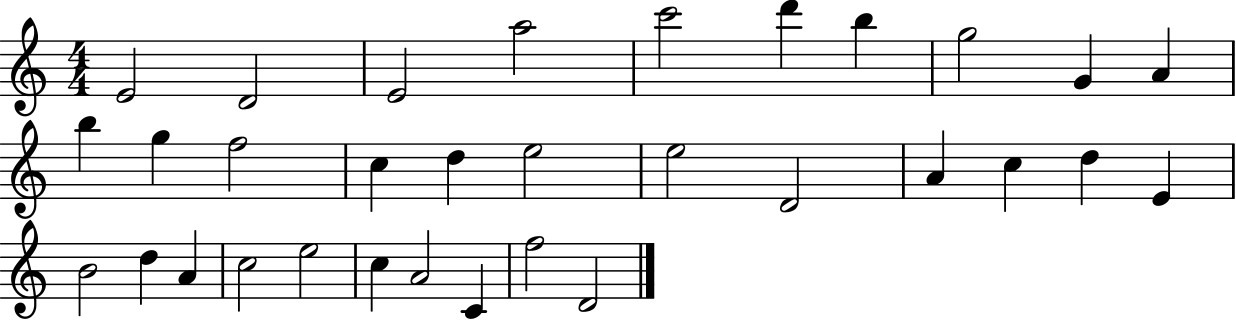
E4/h D4/h E4/h A5/h C6/h D6/q B5/q G5/h G4/q A4/q B5/q G5/q F5/h C5/q D5/q E5/h E5/h D4/h A4/q C5/q D5/q E4/q B4/h D5/q A4/q C5/h E5/h C5/q A4/h C4/q F5/h D4/h